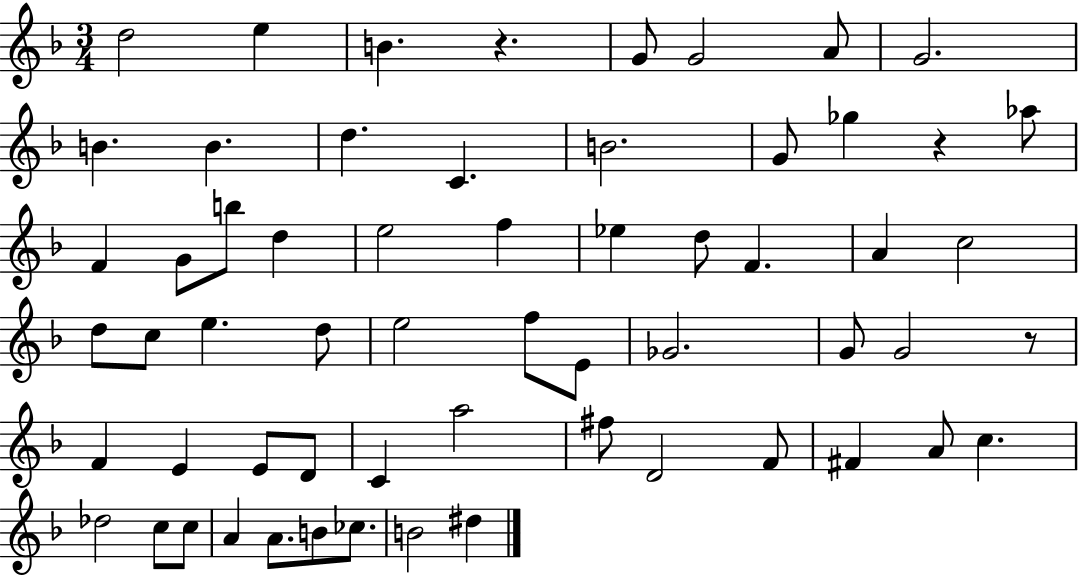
X:1
T:
M:3/4
L:1/8
K:F
d4 e2 | =B3 z3 | G G4 A | G6 |
=B3 =B3 | d3 C3 | =B6 | G _g2 z2 _a |
F2 G =b d2 | e4 f2 | _e2 d F3 | A2 c4 |
d c e3 d | e4 f E | _G6 | G G4 z |
F2 E2 E D | C2 a4 | ^f D4 =F | ^F2 A c3 |
_d4 c c | A2 A3/2 =B _c3/2 | =B4 ^d2 |]